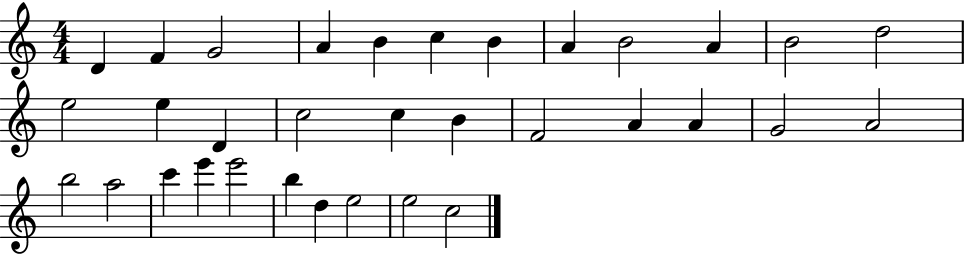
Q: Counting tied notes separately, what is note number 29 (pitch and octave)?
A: B5